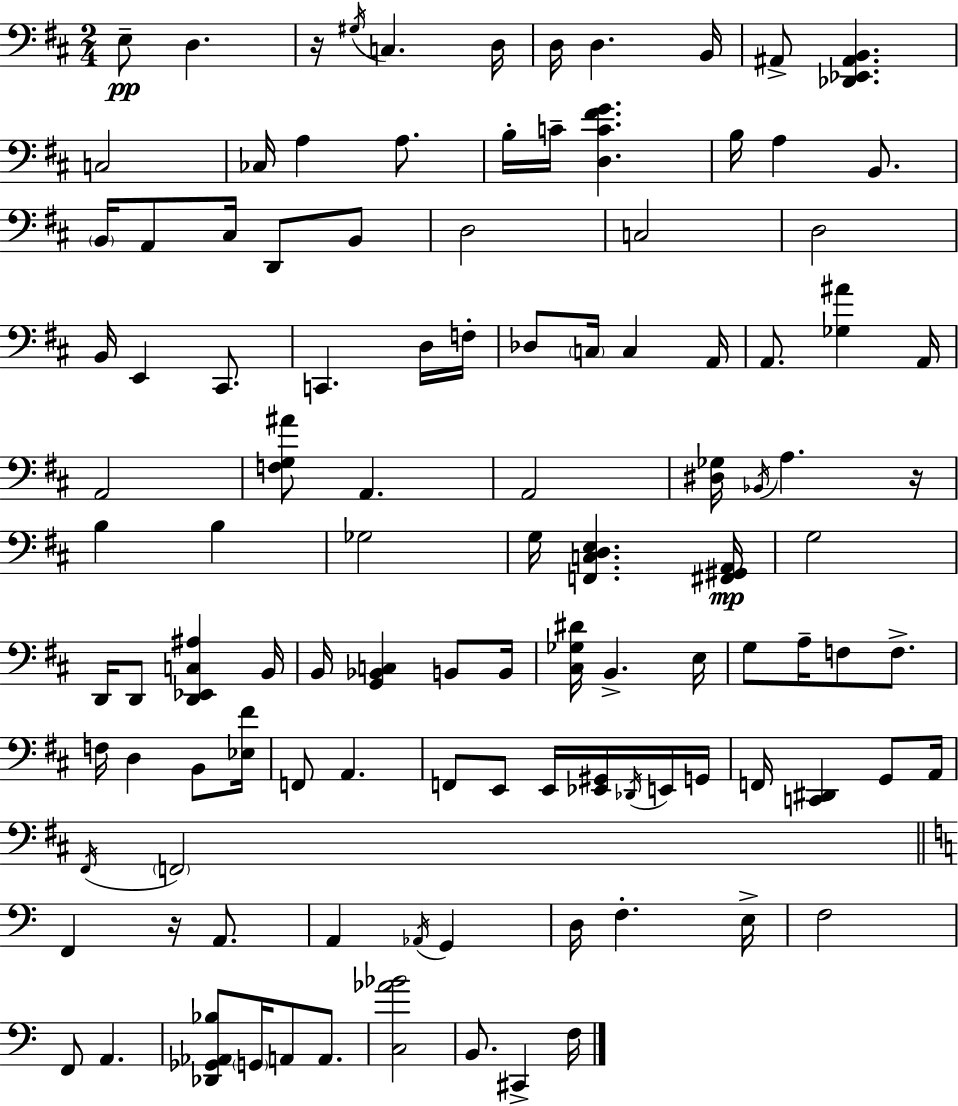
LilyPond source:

{
  \clef bass
  \numericTimeSignature
  \time 2/4
  \key d \major
  e8--\pp d4. | r16 \acciaccatura { gis16 } c4. d16 | d16 d4. b,16 | ais,8-> <des, ees, ais, b,>4. | \break c2 | ces16 a4 a8. | b16-. c'16-- <d c' fis' g'>4. | b16 a4 b,8. | \break \parenthesize b,16 a,8 cis16 d,8 b,8 | d2 | c2 | d2 | \break b,16 e,4 cis,8. | c,4. d16 f16-. | des8 \parenthesize c16 c4 a,16 | a,8. <ges ais'>4 a,16 | \break a,2 | <f g ais'>8 a,4. | a,2 | <dis ges>16 \acciaccatura { bes,16 } a4. r16 | \break b4 b4 | ges2 | g16 <f, c d e>4. <fis, gis, a,>16\mp | g2 | \break d,16 d,8 <d, ees, c ais>4 b,16 | b,16 <g, bes, c>4 b,8 b,16 | <cis ges dis'>16 b,4.-> e16 | g8 a16-- f8 f8.-> | \break f16 d4 b,8 <ees fis'>16 | f,8 a,4. | f,8 e,8 e,16 <ees, gis,>16 \acciaccatura { des,16 } e,16 g,16 | f,16 <c, dis,>4 g,8 a,16 | \break \acciaccatura { fis,16 } \parenthesize f,2 | \bar "||" \break \key c \major f,4 r16 a,8. | a,4 \acciaccatura { aes,16 } g,4 | d16 f4.-. e16-> | f2 | \break f,8 a,4. | <des, ges, aes, bes>8 \parenthesize g,16 a,8 a,8. | <c aes' bes'>2 | b,8. cis,4-> f16 | \break \bar "|."
}